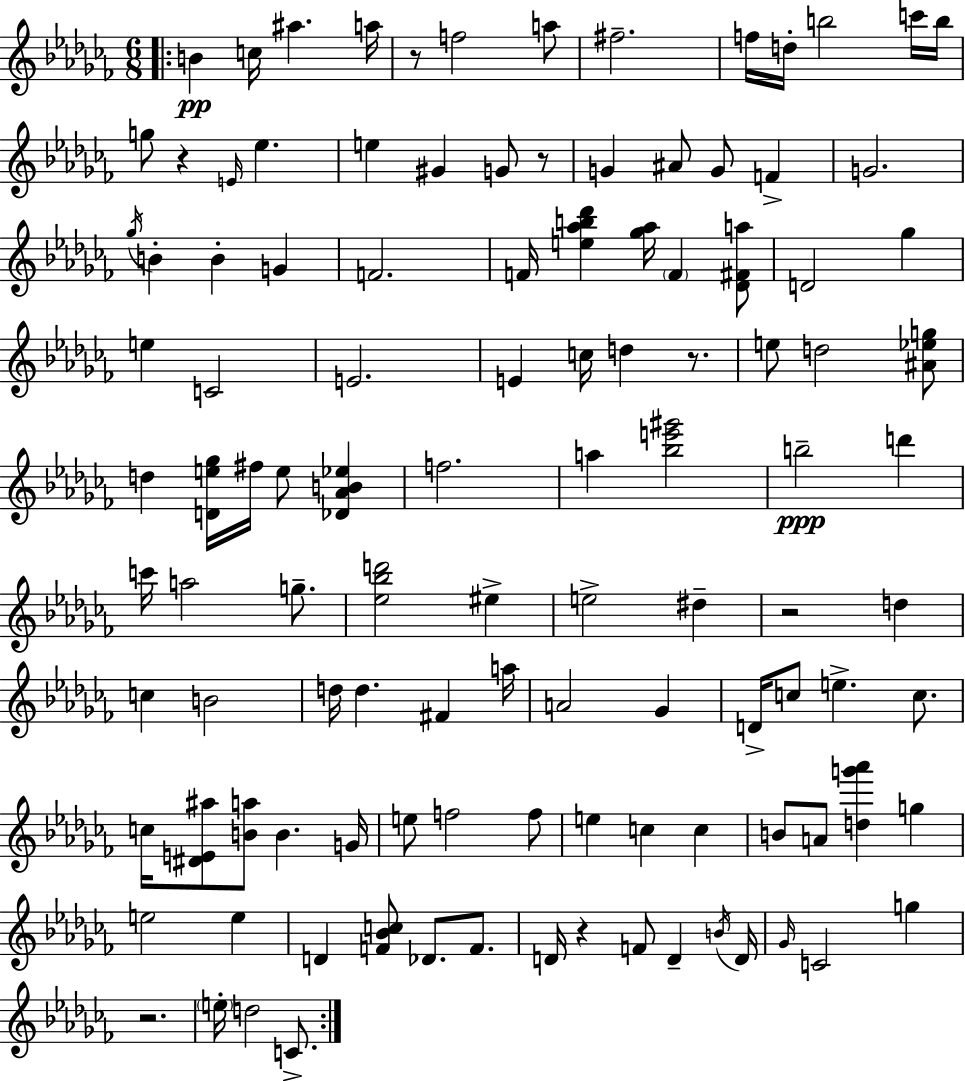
X:1
T:
M:6/8
L:1/8
K:Abm
|: !pp!=B2 =c/2 ^a3 =a/2 | z =f4 =a | !tenuto!^f6 | =f/2 .=d/2 =b4 =c'/2 =b/2 |
=g z2 {=E/2} _e3 | =e2 ^G2 =G z | =G2 ^A =G !accent!=F2 | =G6 |
{/g/2} .=B2 .=B2 =G2 | =F6 | =F/2 [=ea=bd']2 [ga]/2 =F2 [D^F=a] | =D4 g2 |
=e2 =C4 | =E6 | =E2 =c/2 =d2 z3/2 | =e =d4 [^A_e=g] |
=d2 [=D=eg]/2 ^f/2 =e [_DA=B_e]2 | =f6 | =a2 [b=e'^g']4 | !ppp!!tenuto!=b4 =d'2 |
=c'/2 =a4 !tenuto!=g3/2 | [eb=d']4 !accent!^e2 | !accent!=e4 !tenuto!^d2 | z4 =d2 |
=c2 =B4 | =d/2 =d3 ^F2 =a/2 | =A4 G2 | !accent!=D/2 =c !accent!=e3 =c3/2 |
=c/2 [^D=E^a] [=B=a] =B3 =G/2 | =e =f4 =f | =e2 =c2 =c2 | =B =A [=d=g'_a']2 =g2 |
=e4 =e2 | =D2 [=FB=c] _D3/2 =F3/2 | =D/2 z2 =F !tenuto!=D2 {/=B/2} =D/2 | {G/2} =C4 =g2 |
z6 | .=e/2 =d4 !accent!=C3/2 :|